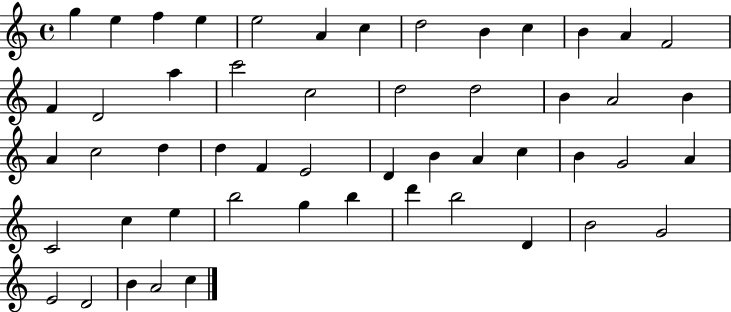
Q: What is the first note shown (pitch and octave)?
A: G5